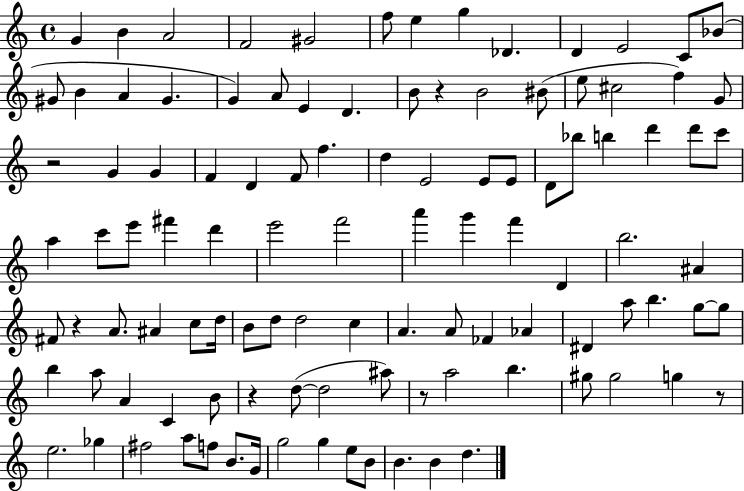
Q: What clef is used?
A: treble